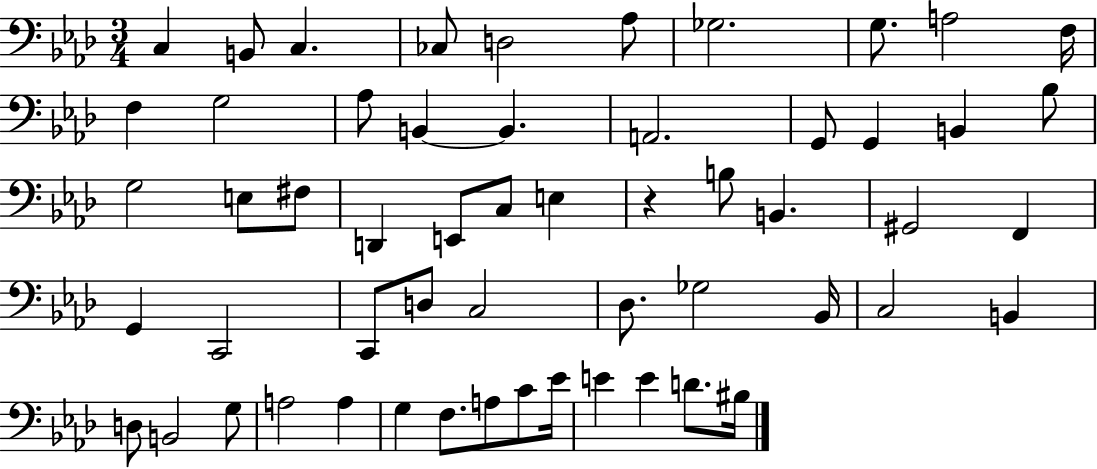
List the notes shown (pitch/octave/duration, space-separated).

C3/q B2/e C3/q. Cb3/e D3/h Ab3/e Gb3/h. G3/e. A3/h F3/s F3/q G3/h Ab3/e B2/q B2/q. A2/h. G2/e G2/q B2/q Bb3/e G3/h E3/e F#3/e D2/q E2/e C3/e E3/q R/q B3/e B2/q. G#2/h F2/q G2/q C2/h C2/e D3/e C3/h Db3/e. Gb3/h Bb2/s C3/h B2/q D3/e B2/h G3/e A3/h A3/q G3/q F3/e. A3/e C4/e Eb4/s E4/q E4/q D4/e. B#3/s